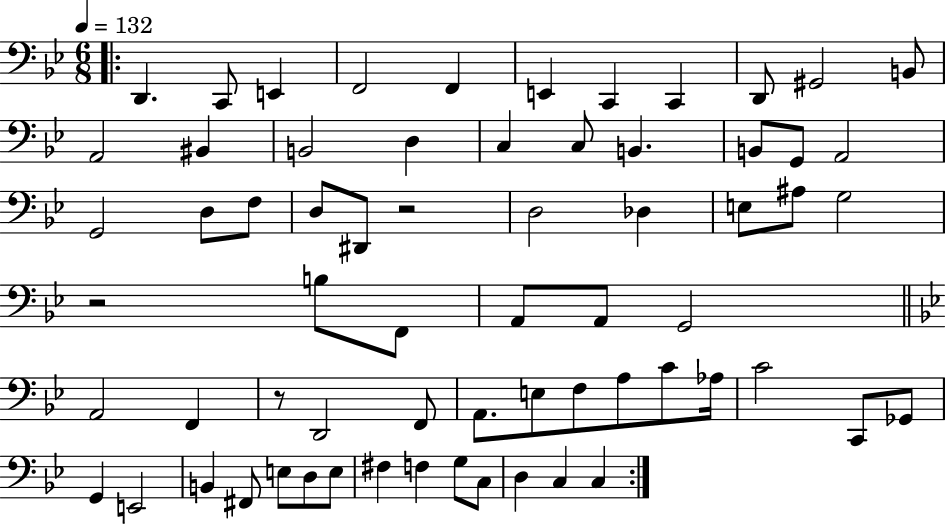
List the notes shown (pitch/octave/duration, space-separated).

D2/q. C2/e E2/q F2/h F2/q E2/q C2/q C2/q D2/e G#2/h B2/e A2/h B#2/q B2/h D3/q C3/q C3/e B2/q. B2/e G2/e A2/h G2/h D3/e F3/e D3/e D#2/e R/h D3/h Db3/q E3/e A#3/e G3/h R/h B3/e F2/e A2/e A2/e G2/h A2/h F2/q R/e D2/h F2/e A2/e. E3/e F3/e A3/e C4/e Ab3/s C4/h C2/e Gb2/e G2/q E2/h B2/q F#2/e E3/e D3/e E3/e F#3/q F3/q G3/e C3/e D3/q C3/q C3/q